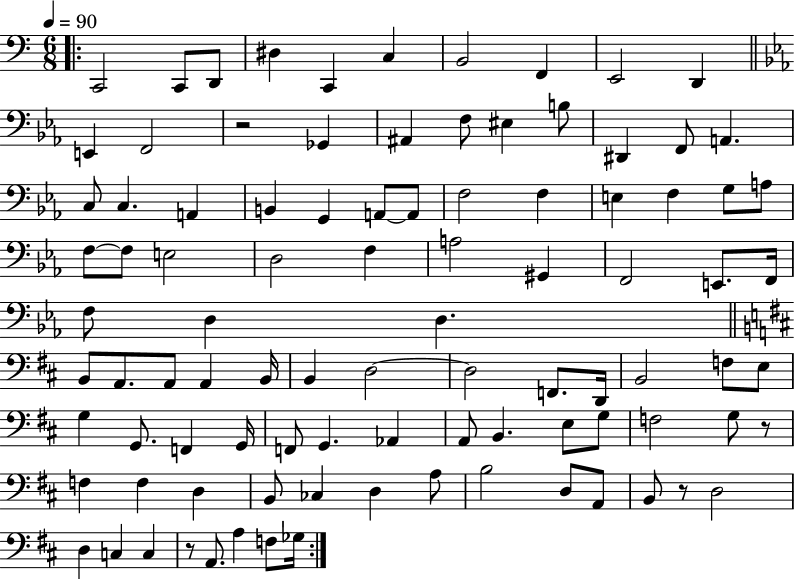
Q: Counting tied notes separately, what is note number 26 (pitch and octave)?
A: A2